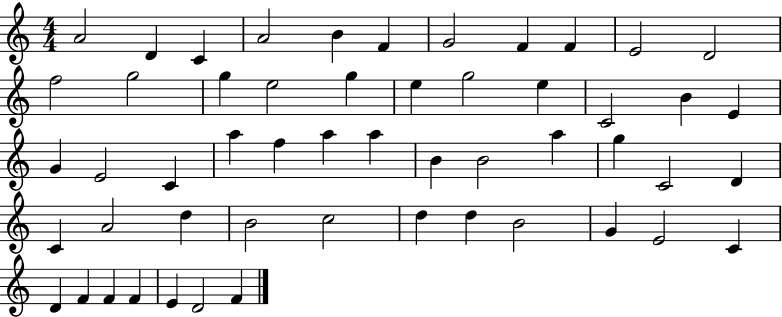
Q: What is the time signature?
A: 4/4